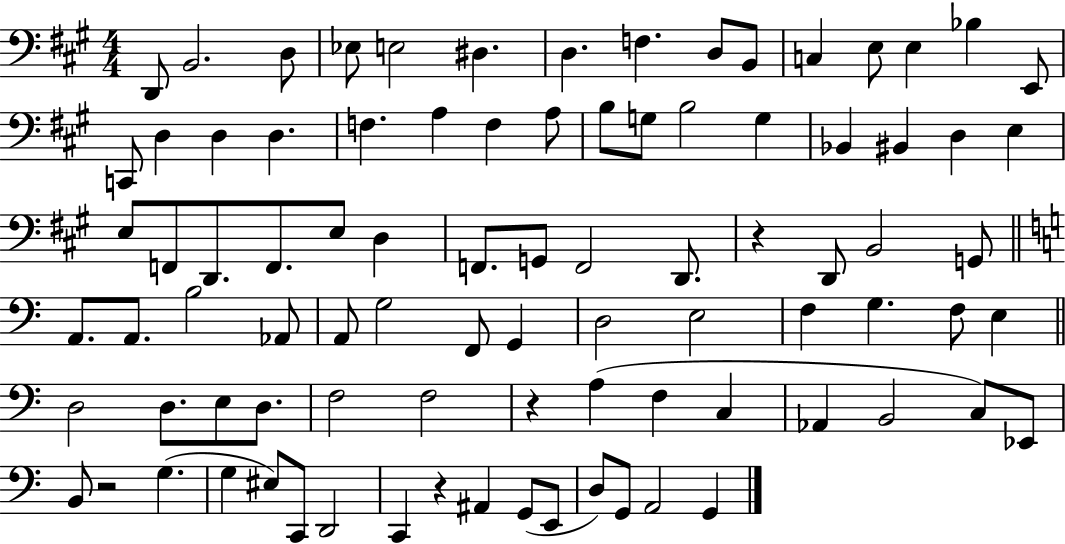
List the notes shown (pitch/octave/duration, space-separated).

D2/e B2/h. D3/e Eb3/e E3/h D#3/q. D3/q. F3/q. D3/e B2/e C3/q E3/e E3/q Bb3/q E2/e C2/e D3/q D3/q D3/q. F3/q. A3/q F3/q A3/e B3/e G3/e B3/h G3/q Bb2/q B#2/q D3/q E3/q E3/e F2/e D2/e. F2/e. E3/e D3/q F2/e. G2/e F2/h D2/e. R/q D2/e B2/h G2/e A2/e. A2/e. B3/h Ab2/e A2/e G3/h F2/e G2/q D3/h E3/h F3/q G3/q. F3/e E3/q D3/h D3/e. E3/e D3/e. F3/h F3/h R/q A3/q F3/q C3/q Ab2/q B2/h C3/e Eb2/e B2/e R/h G3/q. G3/q E#3/e C2/e D2/h C2/q R/q A#2/q G2/e E2/e D3/e G2/e A2/h G2/q